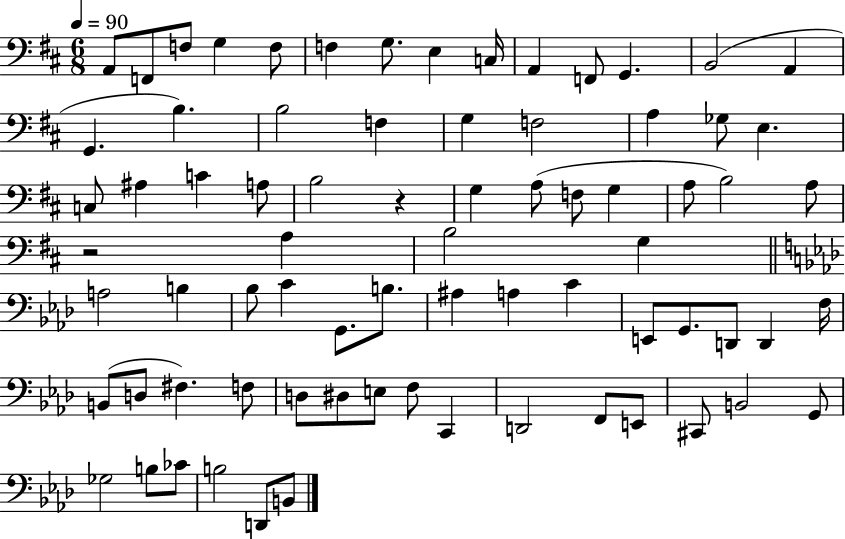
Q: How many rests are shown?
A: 2